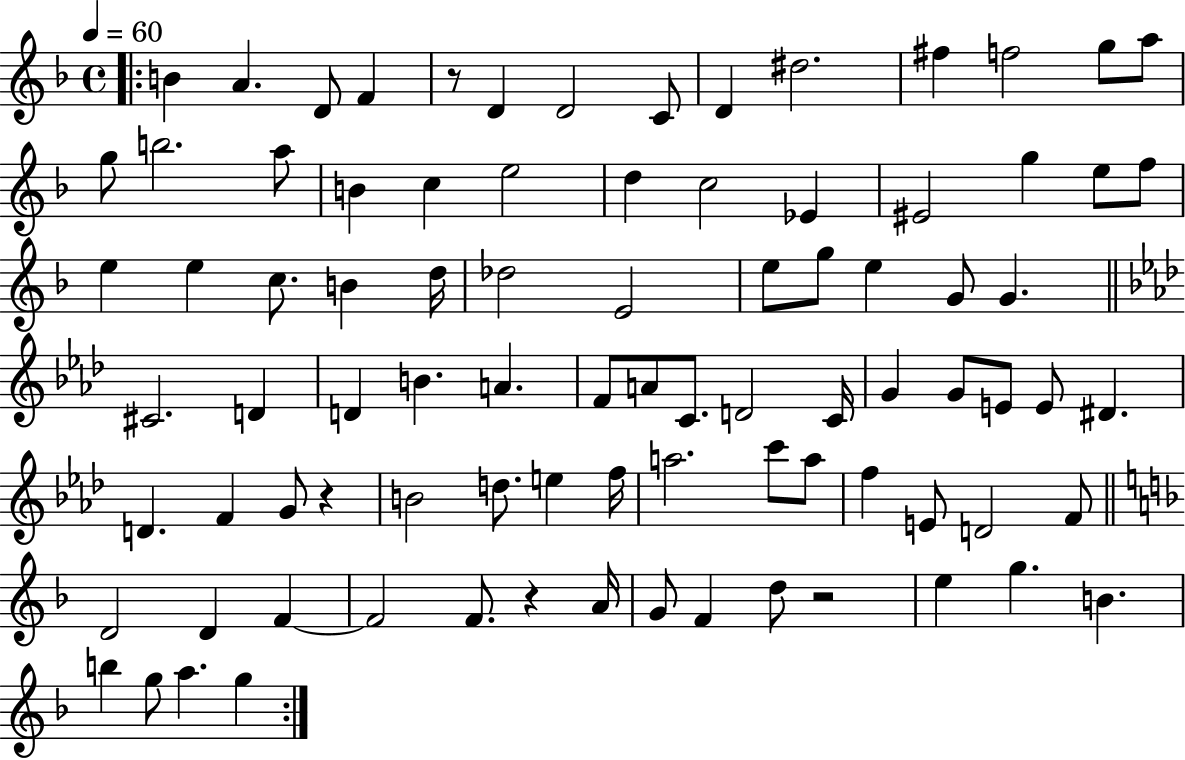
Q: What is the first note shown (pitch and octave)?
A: B4